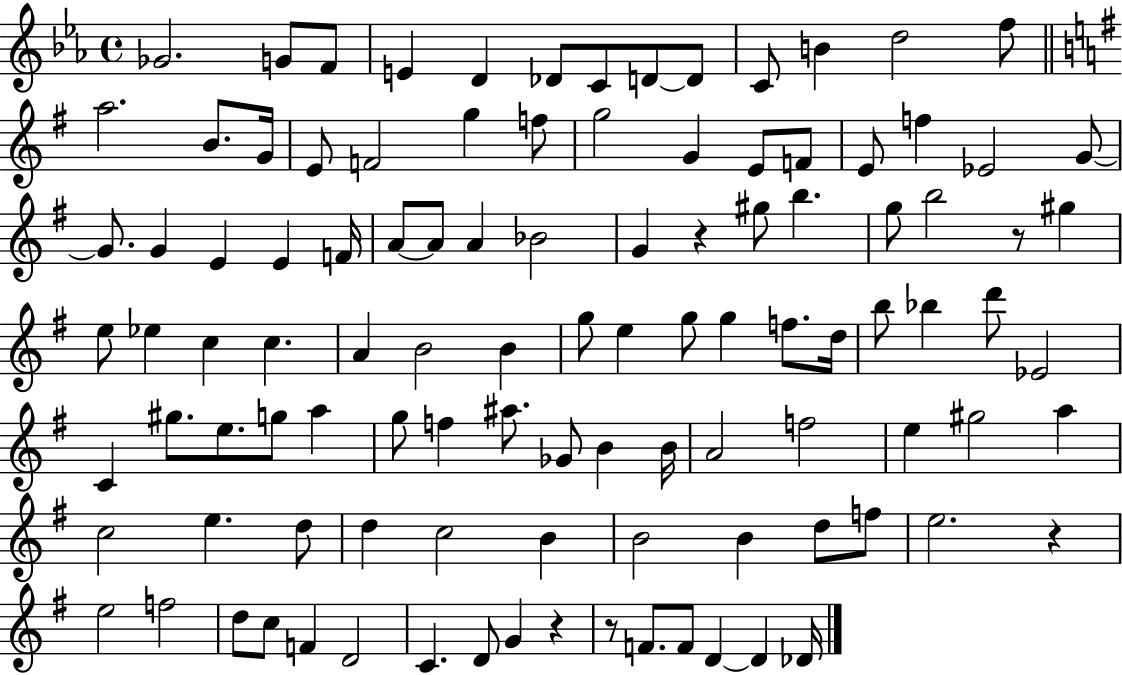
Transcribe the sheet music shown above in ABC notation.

X:1
T:
M:C
L:1/8
K:Eb
_G6 =G F | =E2 D2 _D C =D- =D | C =B2 d4 f ||
K:Em
a6 B3/2 G/2 | E =F4 g2 =f | g4 G2 E =F | E =f2 _E4 G- |
G3/2 G2 E2 E2 =F/2 | A- A A2 _B4 | G2 z2 ^g b3 | g b4 z ^g2 |
e _e2 c2 c3 | A2 B4 B2 | g e2 g g2 =f3/2 d/2 | b _b2 d' _E4 |
C2 ^g3/2 e3/2 =g a2 | g =f2 ^a3/2 _G B2 B/2 | A4 =f4 | e2 ^g4 a2 |
c4 e3 d | d2 c4 B2 | B4 B2 d =f | e6 z2 |
e4 =f4 | d c =F2 D4 | C3 D G2 z2 | z =F3/2 =F D2- D2 _D/2 |]